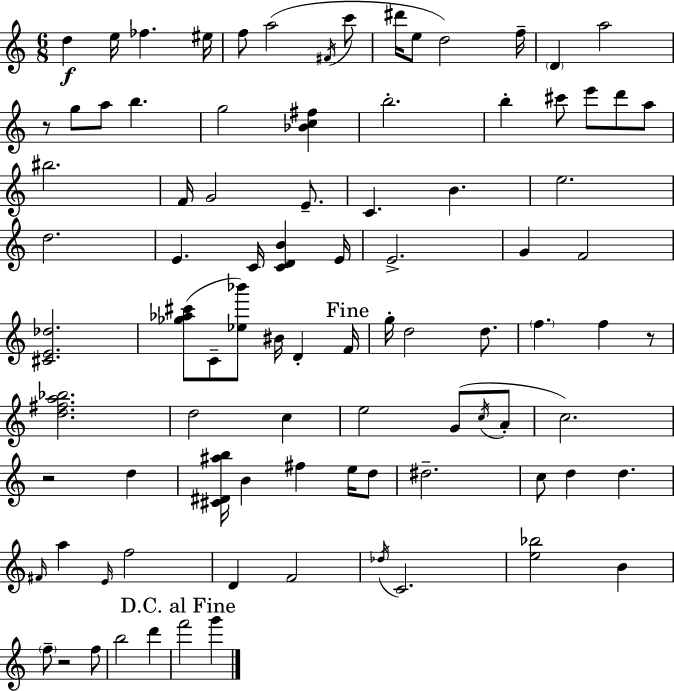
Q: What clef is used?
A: treble